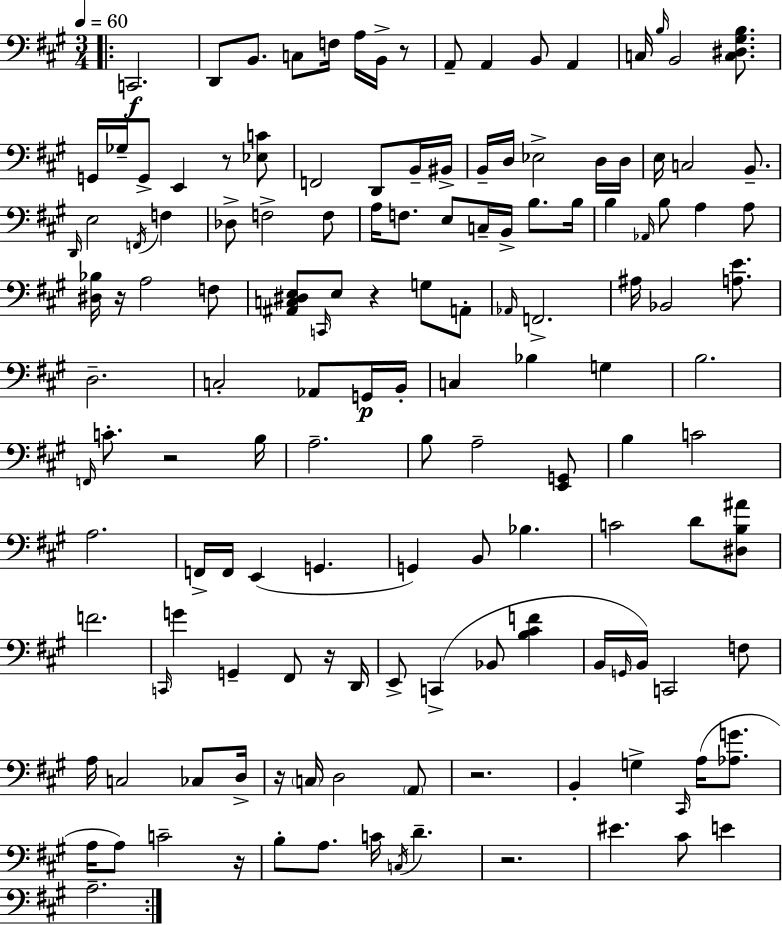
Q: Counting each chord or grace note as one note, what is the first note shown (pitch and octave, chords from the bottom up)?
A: C2